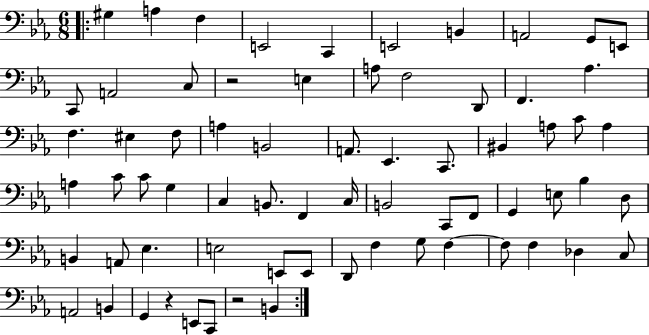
G#3/q A3/q F3/q E2/h C2/q E2/h B2/q A2/h G2/e E2/e C2/e A2/h C3/e R/h E3/q A3/e F3/h D2/e F2/q. Ab3/q. F3/q. E#3/q F3/e A3/q B2/h A2/e. Eb2/q. C2/e. B#2/q A3/e C4/e A3/q A3/q C4/e C4/e G3/q C3/q B2/e. F2/q C3/s B2/h C2/e F2/e G2/q E3/e Bb3/q D3/e B2/q A2/e Eb3/q. E3/h E2/e E2/e D2/e F3/q G3/e F3/q F3/e F3/q Db3/q C3/e A2/h B2/q G2/q R/q E2/e C2/e R/h B2/q